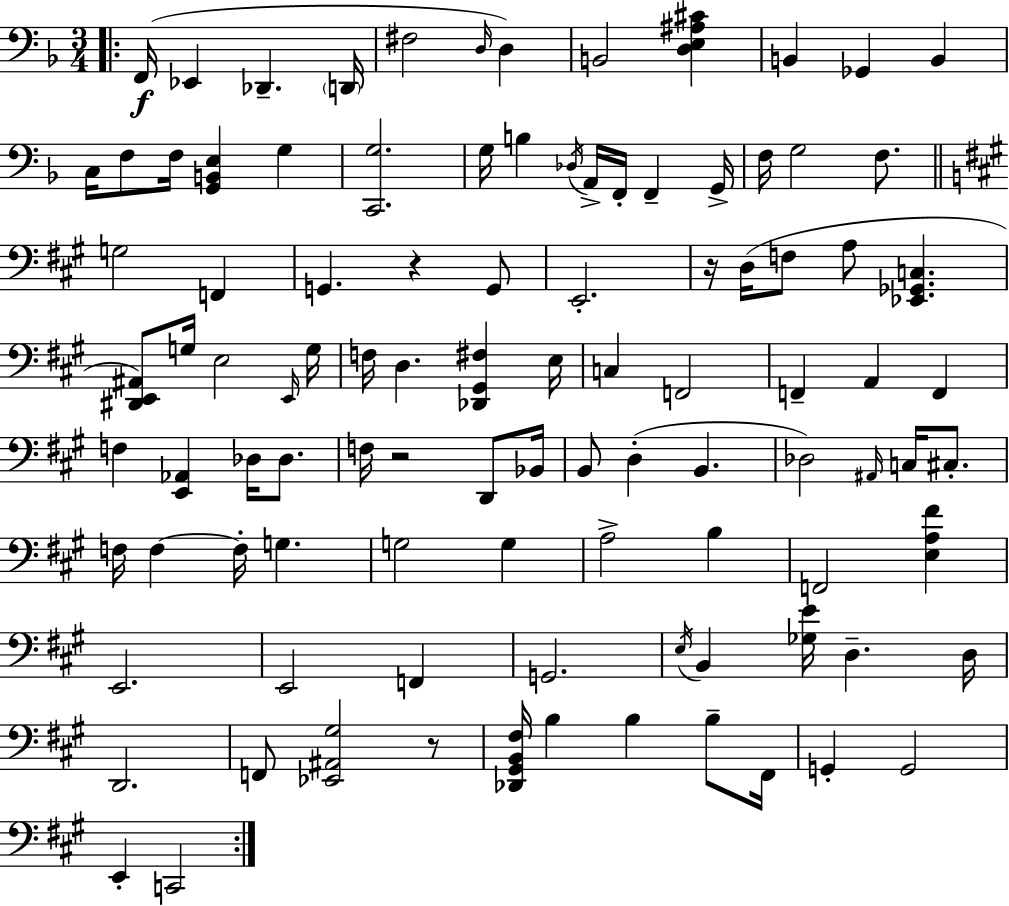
F2/s Eb2/q Db2/q. D2/s F#3/h {D3/s} D3/q B2/h [D3,E3,A#3,C#4]/q B2/q Gb2/q B2/q C3/s F3/e F3/s [G2,B2,E3]/q G3/q [C2,G3]/h. G3/s B3/q {Db3/s} A2/s F2/s F2/q G2/s F3/s G3/h F3/e. G3/h F2/q G2/q. R/q G2/e E2/h. R/s D3/s F3/e A3/e [Eb2,Gb2,C3]/q. [D#2,E2,A#2]/e G3/s E3/h {E2/s} G3/s F3/s D3/q. [Db2,G#2,F#3]/q E3/s C3/q F2/h F2/q A2/q F2/q F3/q [E2,Ab2]/q Db3/s Db3/e. F3/s R/h D2/e Bb2/s B2/e D3/q B2/q. Db3/h {A#2/s} C3/s C#3/e. F3/s F3/q F3/s G3/q. G3/h G3/q A3/h B3/q F2/h [E3,A3,F#4]/q E2/h. E2/h F2/q G2/h. {E3/s} B2/q [Gb3,E4]/s D3/q. D3/s D2/h. F2/e [Eb2,A#2,G#3]/h R/e [Db2,G#2,B2,F#3]/s B3/q B3/q B3/e F#2/s G2/q G2/h E2/q C2/h